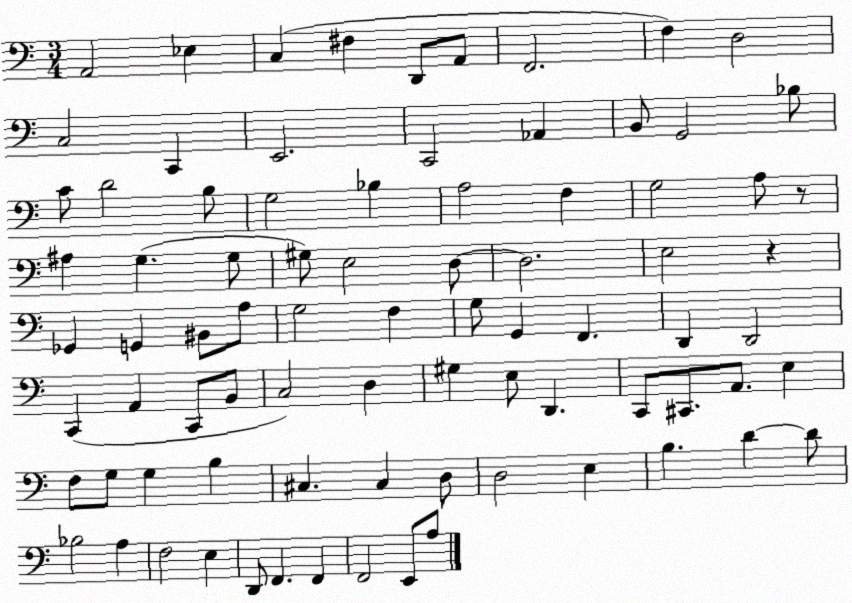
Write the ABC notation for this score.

X:1
T:
M:3/4
L:1/8
K:C clef=bass
A,,4 _E,2 | (C,2 ^F,2 D,, A,, | F,,6 | F,2) D,4 |
C,4 C,,2 | E,,6 | C,,4 _A,,2 | B,, G,,4 _B, |
C D4 B, | G,4 _B,2 | A,4 F,2 | G,4 A, z |
^A,2 (G,3 G, | ^G,) E,4 D,- | D,6 | E,4 z2 |
_G,,2 =G,,2 ^B,, A, | G,4 F,2 | G, G,,2 F,,3 | D,,2 D,,4 |
(C,,2 A,,2 C,, B,, | C,4) D,2 | ^G,2 E, D,,3 | C,, ^C,,3/2 A,,3/2 E,2 |
F, G, G,2 B,2 | ^C,3 ^C,2 D, | D,4 E,2 | B,3 D2- D |
_B,4 A,2 | F,4 E,2 | D,, F,,3 F,,2 | F,,4 E,, A, |]